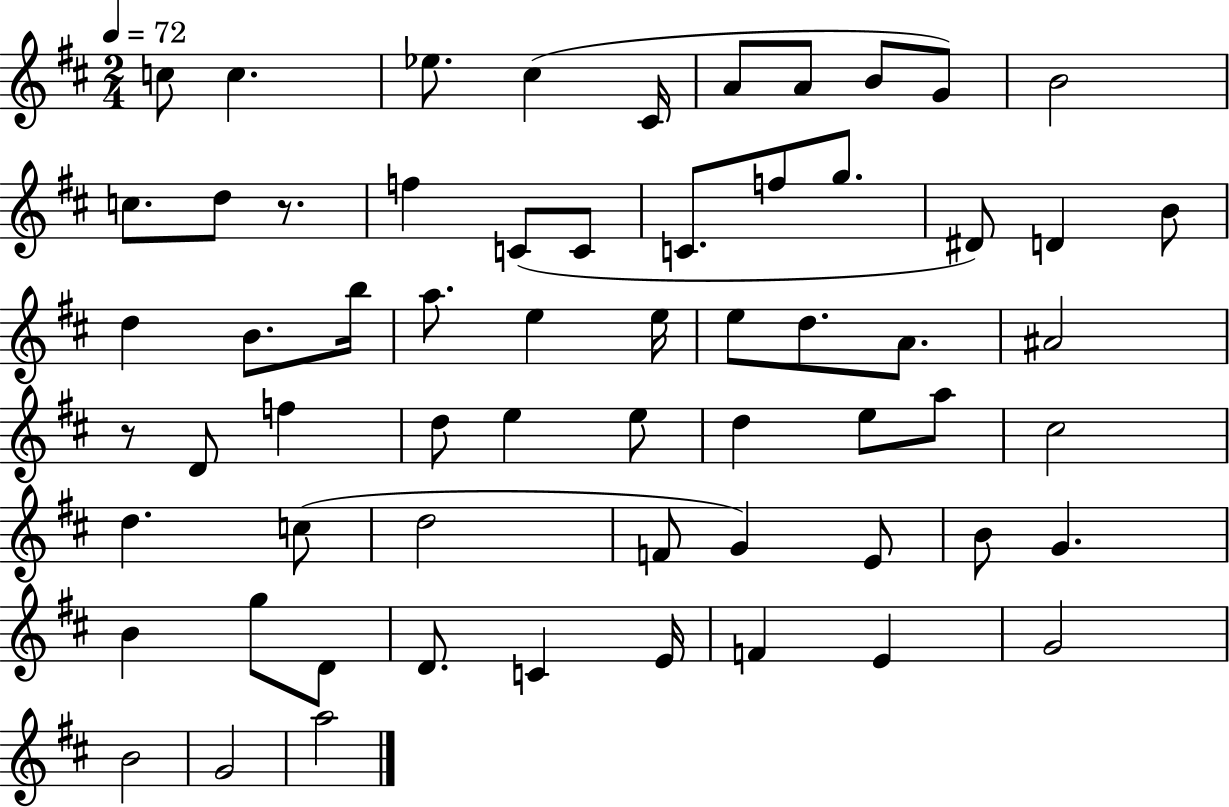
C5/e C5/q. Eb5/e. C#5/q C#4/s A4/e A4/e B4/e G4/e B4/h C5/e. D5/e R/e. F5/q C4/e C4/e C4/e. F5/e G5/e. D#4/e D4/q B4/e D5/q B4/e. B5/s A5/e. E5/q E5/s E5/e D5/e. A4/e. A#4/h R/e D4/e F5/q D5/e E5/q E5/e D5/q E5/e A5/e C#5/h D5/q. C5/e D5/h F4/e G4/q E4/e B4/e G4/q. B4/q G5/e D4/e D4/e. C4/q E4/s F4/q E4/q G4/h B4/h G4/h A5/h